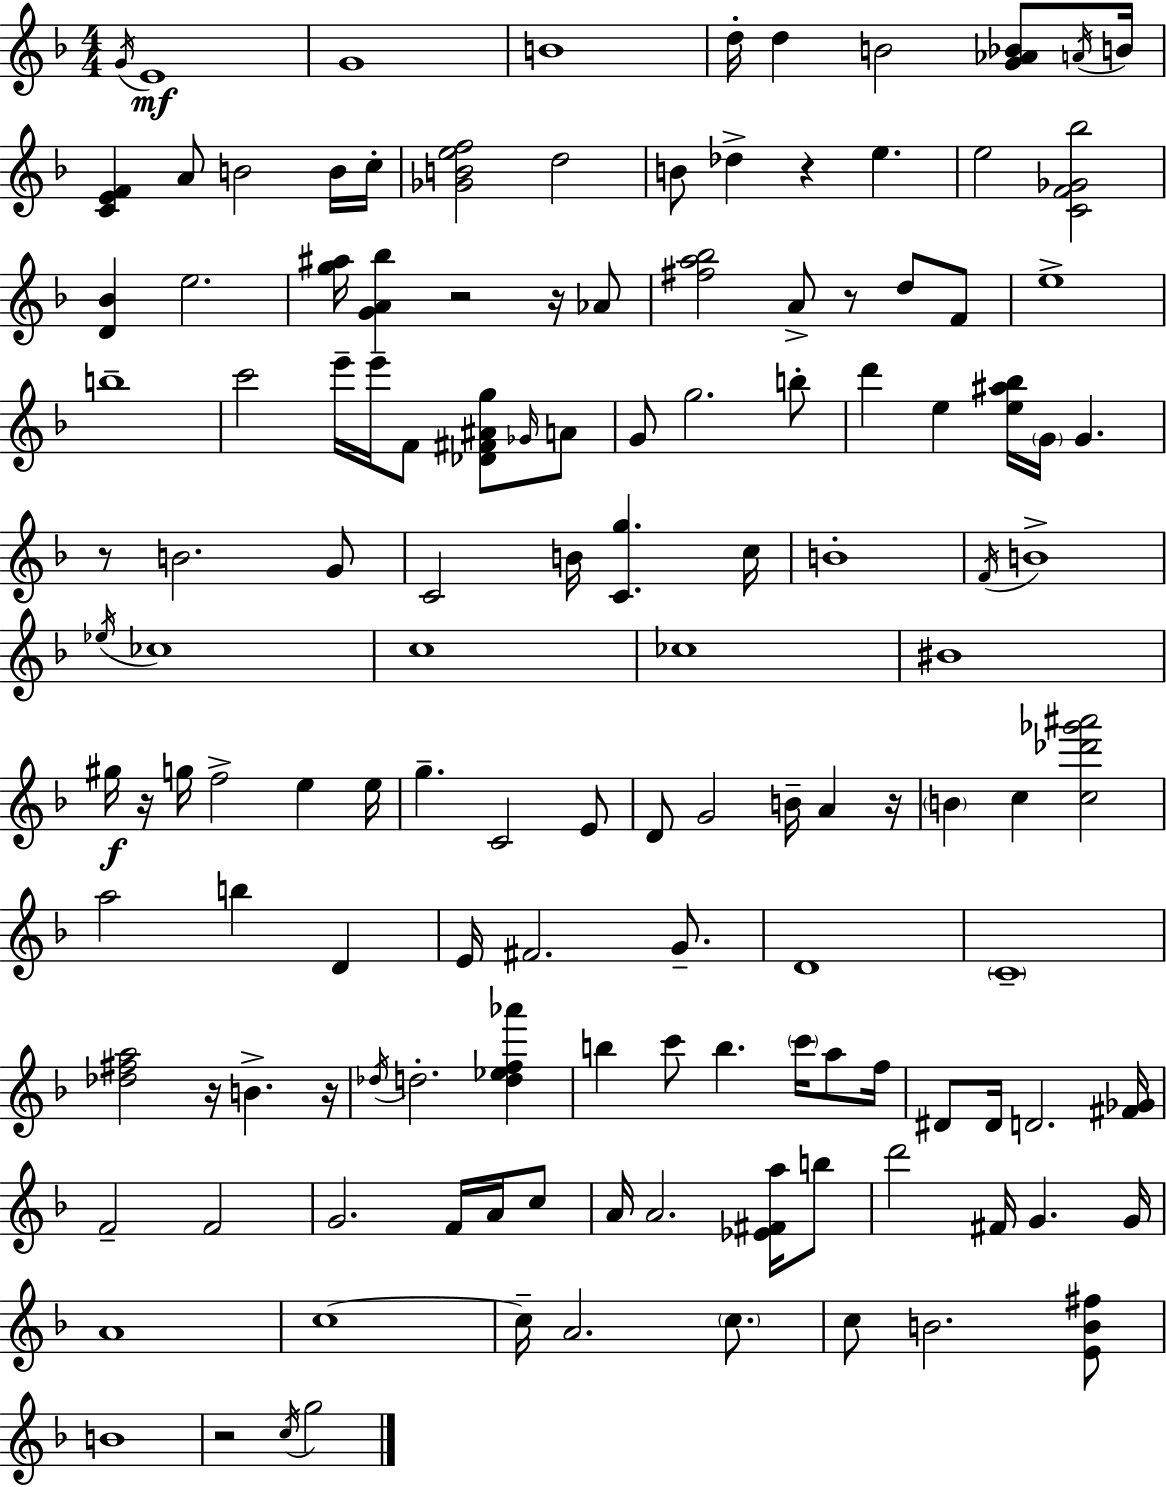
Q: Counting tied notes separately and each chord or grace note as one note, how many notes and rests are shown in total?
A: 135